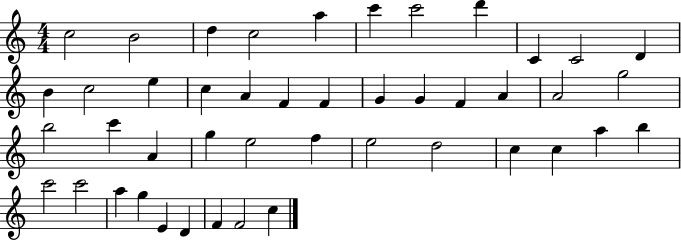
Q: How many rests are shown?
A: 0